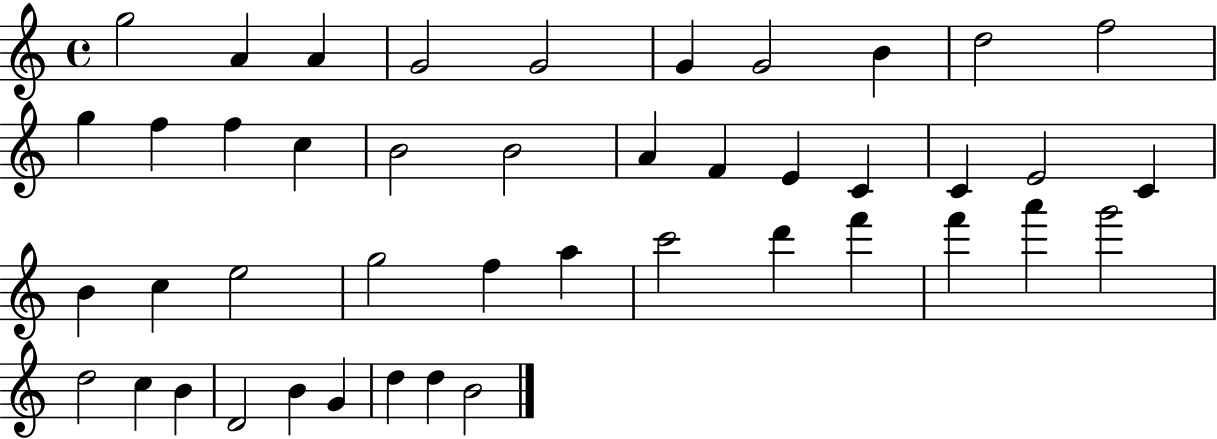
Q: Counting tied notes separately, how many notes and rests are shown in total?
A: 44